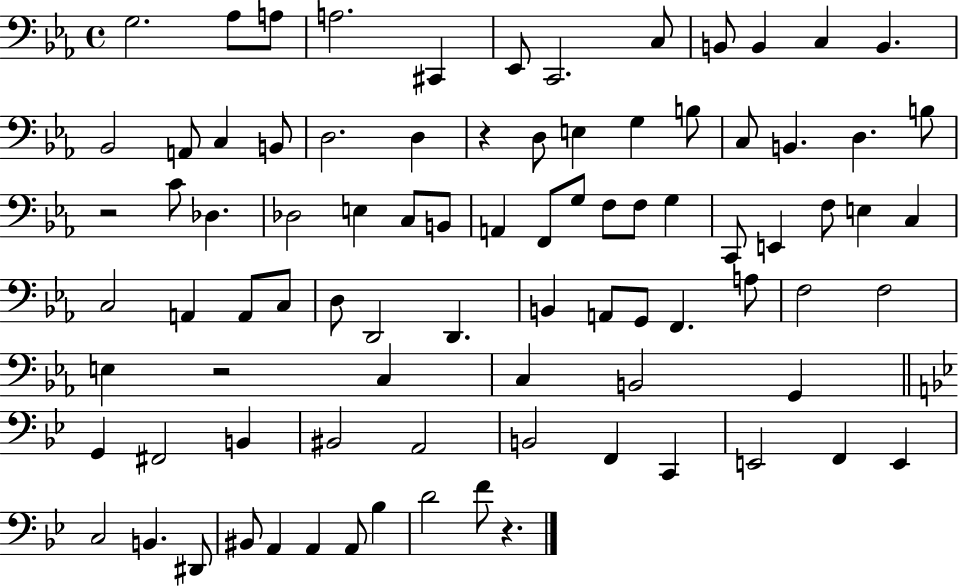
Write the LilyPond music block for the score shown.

{
  \clef bass
  \time 4/4
  \defaultTimeSignature
  \key ees \major
  g2. aes8 a8 | a2. cis,4 | ees,8 c,2. c8 | b,8 b,4 c4 b,4. | \break bes,2 a,8 c4 b,8 | d2. d4 | r4 d8 e4 g4 b8 | c8 b,4. d4. b8 | \break r2 c'8 des4. | des2 e4 c8 b,8 | a,4 f,8 g8 f8 f8 g4 | c,8 e,4 f8 e4 c4 | \break c2 a,4 a,8 c8 | d8 d,2 d,4. | b,4 a,8 g,8 f,4. a8 | f2 f2 | \break e4 r2 c4 | c4 b,2 g,4 | \bar "||" \break \key bes \major g,4 fis,2 b,4 | bis,2 a,2 | b,2 f,4 c,4 | e,2 f,4 e,4 | \break c2 b,4. dis,8 | bis,8 a,4 a,4 a,8 bes4 | d'2 f'8 r4. | \bar "|."
}